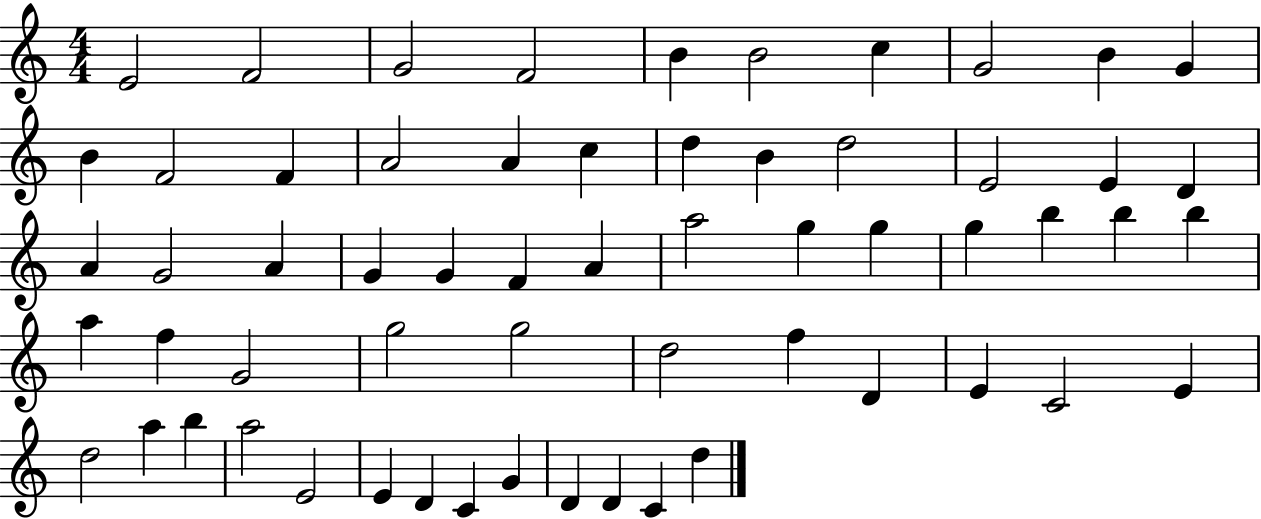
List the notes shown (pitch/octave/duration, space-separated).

E4/h F4/h G4/h F4/h B4/q B4/h C5/q G4/h B4/q G4/q B4/q F4/h F4/q A4/h A4/q C5/q D5/q B4/q D5/h E4/h E4/q D4/q A4/q G4/h A4/q G4/q G4/q F4/q A4/q A5/h G5/q G5/q G5/q B5/q B5/q B5/q A5/q F5/q G4/h G5/h G5/h D5/h F5/q D4/q E4/q C4/h E4/q D5/h A5/q B5/q A5/h E4/h E4/q D4/q C4/q G4/q D4/q D4/q C4/q D5/q